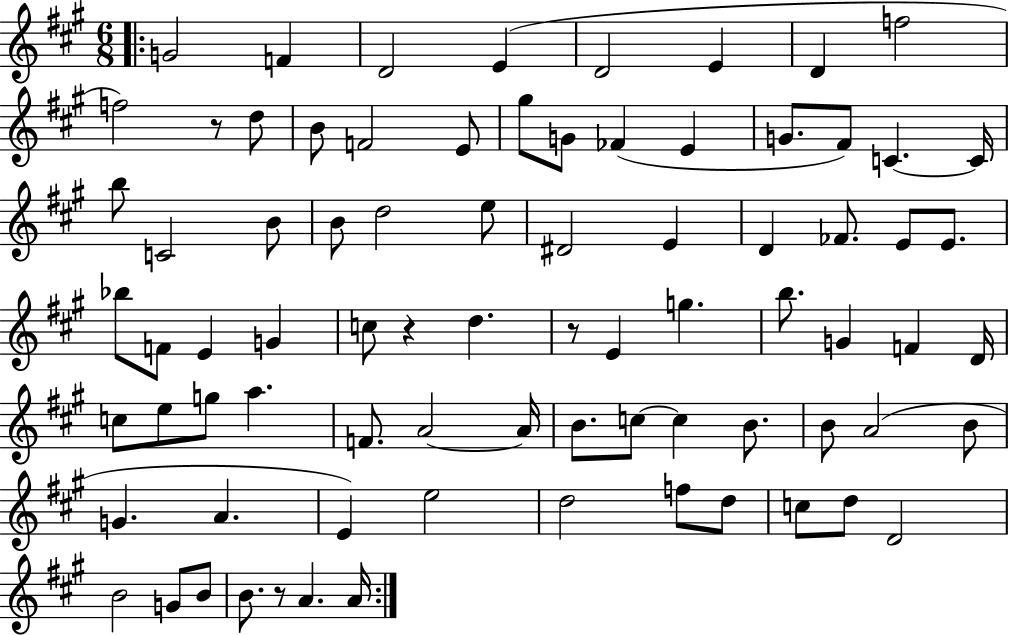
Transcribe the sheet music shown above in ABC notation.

X:1
T:
M:6/8
L:1/8
K:A
|: =G4 =F2 | D4 (E2 | D4 E2 | D2 =f4 |
=f4) z d | B =F4 E | g =G (_F2 E2 | =G3/2 F) =C3- =C/2 |
b =C4 B | B d4 e | ^D4 E2 | D2 _F3/2 E E3/2 |
_b =F E2 =G2 | =c z2 d3 | z E2 =g3 | b3/2 =G2 =F2 D/2 |
=c e =g a3 | =F3/2 A4- A/2 | B3/2 =c- =c2 B3/2 | B (A4 B |
=G3 A3 | E2) e4 | d4 =f d | =c d D4 |
B4 =G B | B3/2 z A3 A/2 :|